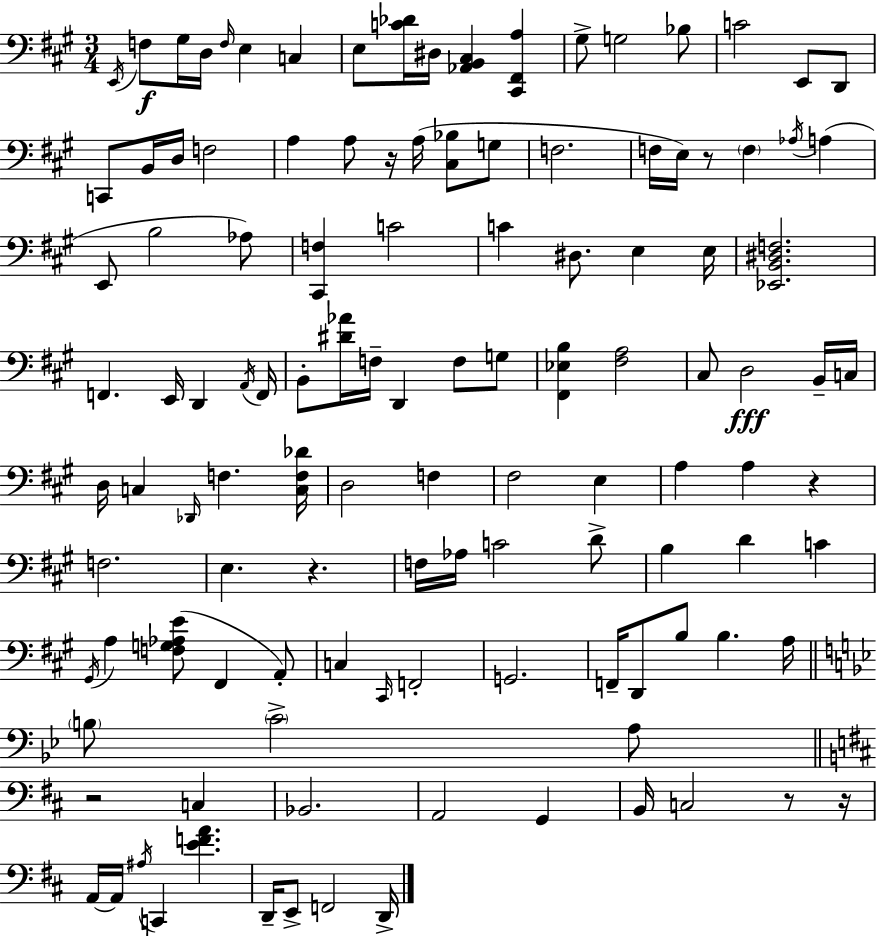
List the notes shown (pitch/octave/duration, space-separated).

{E2/s} F3/e G#3/s D3/s {F3/s} E3/q C3/q E3/e [C4,Db4]/s D#3/s [Ab2,B2,C#3]/q [C#2,F#2,A3]/q G#3/e G3/h Bb3/e C4/h E2/e D2/e C2/e B2/s D3/s F3/h A3/q A3/e R/s A3/s [C#3,Bb3]/e G3/e F3/h. F3/s E3/s R/e F3/q {Ab3/s} A3/q E2/e B3/h Ab3/e [C#2,F3]/q C4/h C4/q D#3/e. E3/q E3/s [Eb2,B2,D#3,F3]/h. F2/q. E2/s D2/q {A2/s} F2/s B2/e [D#4,Ab4]/s F3/s D2/q F3/e G3/e [F#2,Eb3,B3]/q [F#3,A3]/h C#3/e D3/h B2/s C3/s D3/s C3/q {Db2/s} F3/q. [C3,F3,Db4]/s D3/h F3/q F#3/h E3/q A3/q A3/q R/q F3/h. E3/q. R/q. F3/s Ab3/s C4/h D4/e B3/q D4/q C4/q {G#2/s} A3/q [F3,G3,Ab3,E4]/e F#2/q A2/e C3/q {C#2/s} F2/h G2/h. F2/s D2/e B3/e B3/q. A3/s B3/e C4/h A3/e R/h C3/q Bb2/h. A2/h G2/q B2/s C3/h R/e R/s A2/s A2/s {A#3/s} C2/q [E4,F4,A4]/q. D2/s E2/e F2/h D2/s